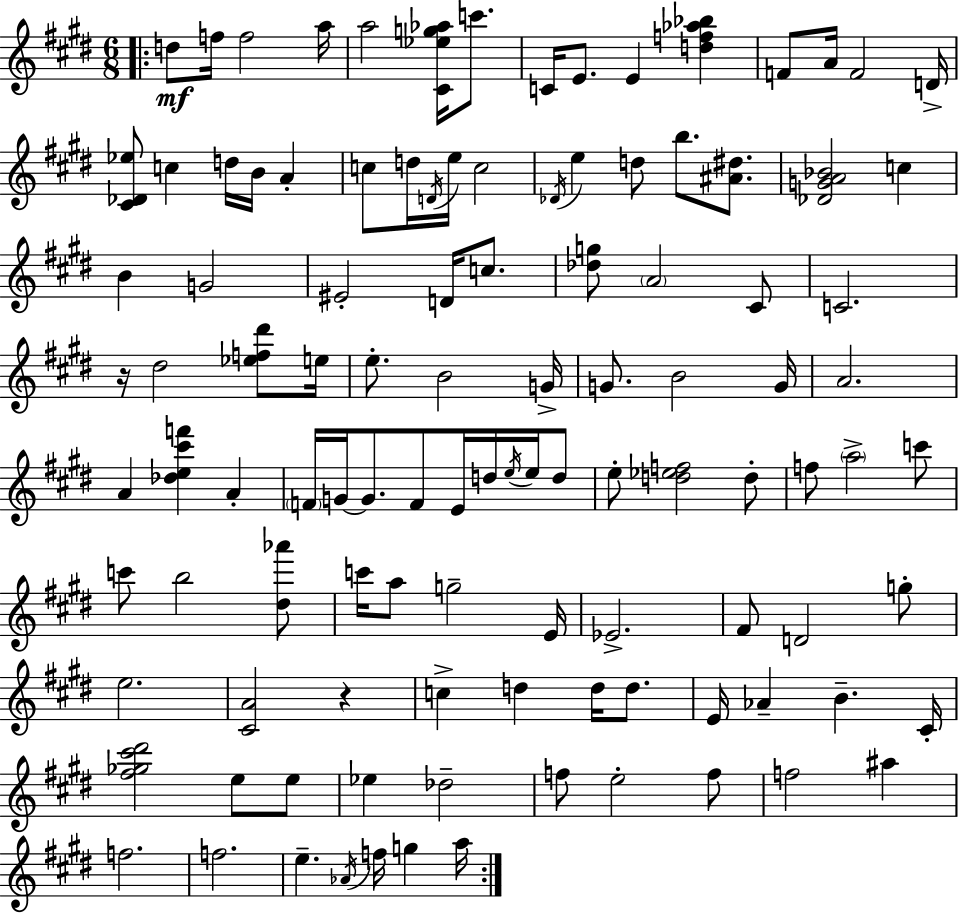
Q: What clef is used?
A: treble